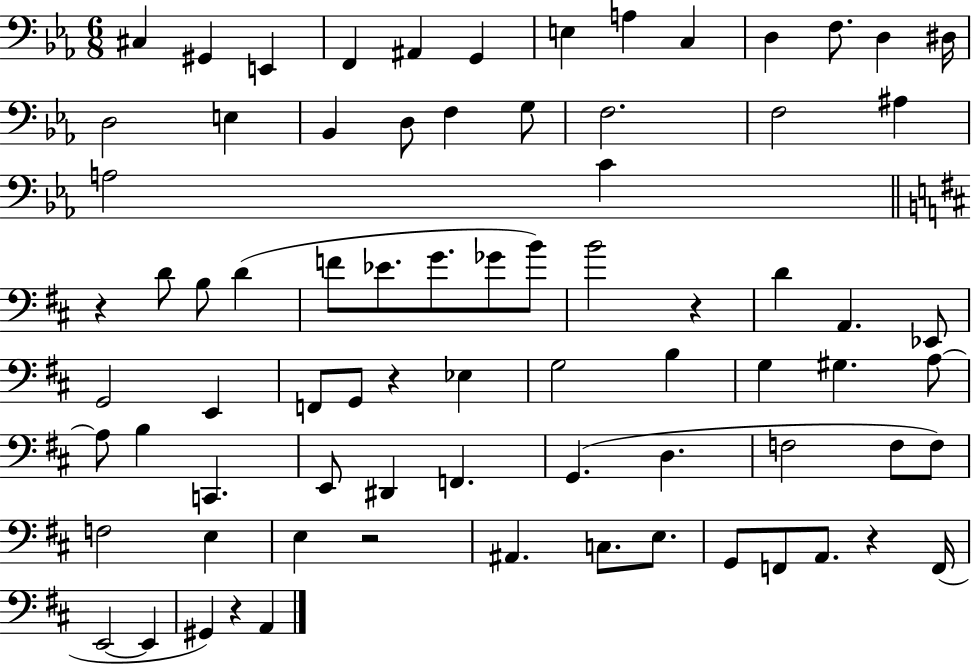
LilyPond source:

{
  \clef bass
  \numericTimeSignature
  \time 6/8
  \key ees \major
  cis4 gis,4 e,4 | f,4 ais,4 g,4 | e4 a4 c4 | d4 f8. d4 dis16 | \break d2 e4 | bes,4 d8 f4 g8 | f2. | f2 ais4 | \break a2 c'4 | \bar "||" \break \key b \minor r4 d'8 b8 d'4( | f'8 ees'8. g'8. ges'8 b'8) | b'2 r4 | d'4 a,4. ees,8 | \break g,2 e,4 | f,8 g,8 r4 ees4 | g2 b4 | g4 gis4. a8~ | \break a8 b4 c,4. | e,8 dis,4 f,4. | g,4.( d4. | f2 f8 f8) | \break f2 e4 | e4 r2 | ais,4. c8. e8. | g,8 f,8 a,8. r4 f,16( | \break e,2~ e,4 | gis,4) r4 a,4 | \bar "|."
}